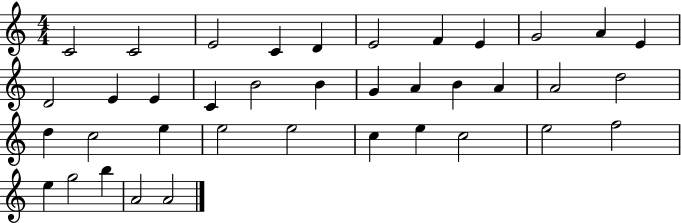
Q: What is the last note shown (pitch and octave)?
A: A4